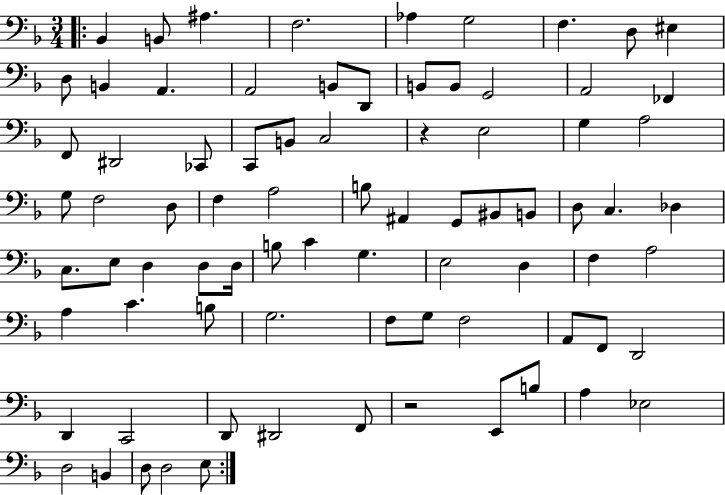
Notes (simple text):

Bb2/q B2/e A#3/q. F3/h. Ab3/q G3/h F3/q. D3/e E#3/q D3/e B2/q A2/q. A2/h B2/e D2/e B2/e B2/e G2/h A2/h Fb2/q F2/e D#2/h Cb2/e C2/e B2/e C3/h R/q E3/h G3/q A3/h G3/e F3/h D3/e F3/q A3/h B3/e A#2/q G2/e B#2/e B2/e D3/e C3/q. Db3/q C3/e. E3/e D3/q D3/e D3/s B3/e C4/q G3/q. E3/h D3/q F3/q A3/h A3/q C4/q. B3/e G3/h. F3/e G3/e F3/h A2/e F2/e D2/h D2/q C2/h D2/e D#2/h F2/e R/h E2/e B3/e A3/q Eb3/h D3/h B2/q D3/e D3/h E3/e